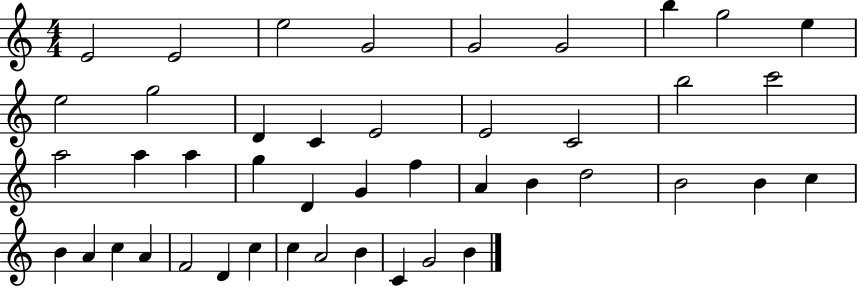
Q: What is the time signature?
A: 4/4